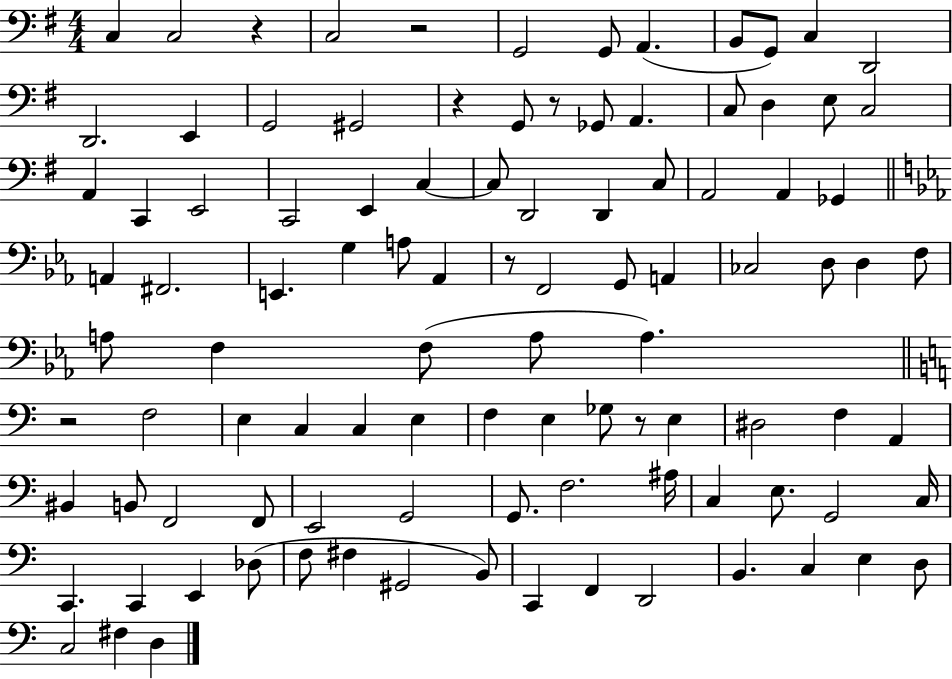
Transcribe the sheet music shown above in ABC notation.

X:1
T:
M:4/4
L:1/8
K:G clef=bass
C,2 C,4 z2 | C,4 z4 | G,,4 G,, (A,,3 | B,, G,,) C,2 D,,4 |
D,,6 E,,2 | G,,4 ^G,,4 | z2 G,, z _G,, A,,3 | C, D,2 E, C,4 |
A,,2 C,,2 E,,4 | C,,4 E,,2 C,2- | C, D,,4 D,,2 C, | A,,4 A,,2 _G,,2 ||
K:Eb clef=bass
=A,,2 ^F,,6 | =E,,3 G,2 =A, _A,,2 | z F,,4 G,, =A,,2 | _C,4 D, D,2 F, |
=A, F,2 (F, =A, =A,3) ||
K:C clef=bass
z4 F,4 | E,2 C,2 C,2 E,2 | F,2 E,2 _G, z E,2 | ^D,4 F,2 A,,2 |
^B,,2 =B,, F,,4 F,, | E,,4 G,,4 | G,,3/2 F,6 ^A,/2 | C,2 E,3/2 G,,4 C,/2 |
C,,3 C,,2 E,,2 (_D, | F, ^F,2 ^G,,4 B,,) | C,,2 F,,2 D,,4 | B,,3 C,2 E,2 D, |
C,4 ^F,2 D,2 |]